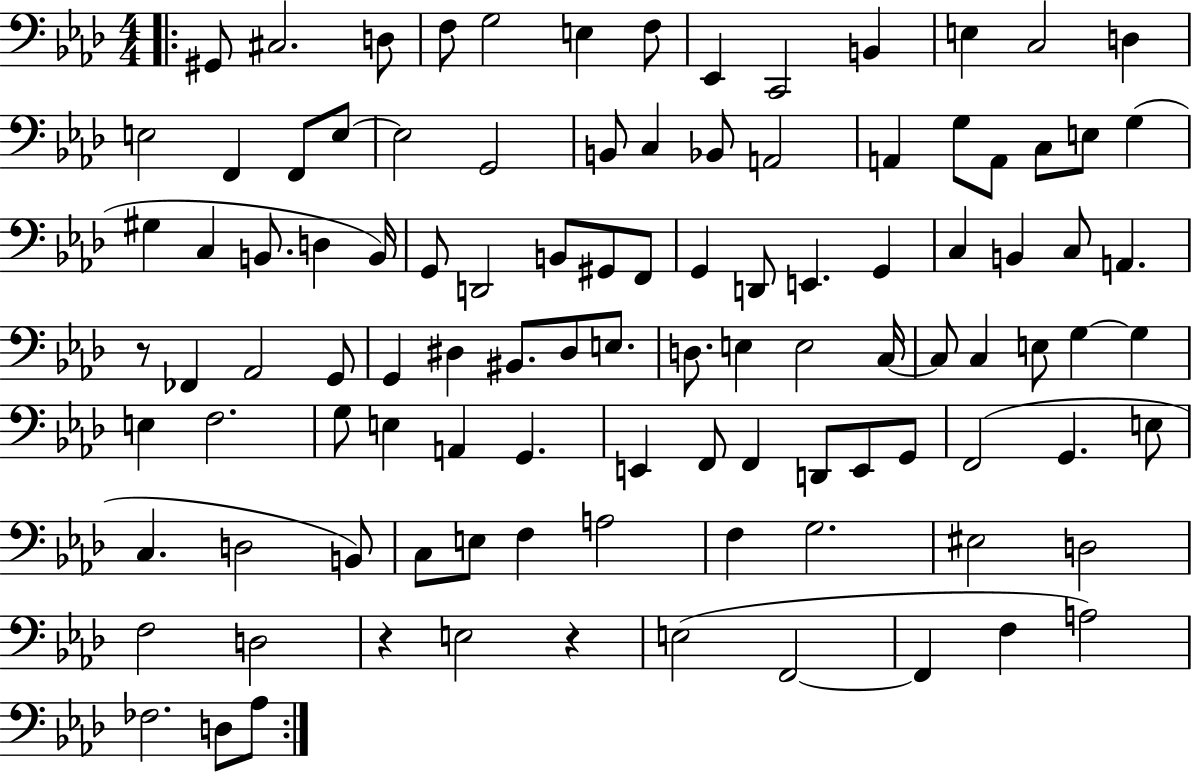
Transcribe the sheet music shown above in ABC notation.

X:1
T:
M:4/4
L:1/8
K:Ab clef=bass
|: ^G,, ^C,6 =D, | F, G,4 =E,2 F, | E,,2 C,,4 =B,,2 | =E,2 C,4 =D,2 |
=E,4 F,,2 F,, =E,- | =E,4 G,,4 | =B,, C,2 _B,, =A,,4 | =A,,2 G, =A,, C, =E, (G,2 |
^G,2 C,2 =B,,3/2 =D,2 =B,,/2) | G,, =D,,4 =B,, ^G,, F,, | G,,2 =D,, =E,,3 G,,2 | C,2 =B,,2 C, =A,,3 |
z _F,,2 A,,4 G,, | G,,2 ^D,2 ^B,,3/2 ^D, =E,3/2 | =D,3/2 =E,2 =E,4 C,/2- | C, C,2 =E, G,2- G,2 |
=E,2 F,6 | G, =E,2 =A,,2 G,,3 | =E,,2 F,, F,,2 =D,, =E,, G,, | (F,,4 G,,3 =E, |
C,3 =D,4 =B,,) | C, =E, F,2 =A,4 | F,2 G,6 | ^E,4 =D,4 |
F,4 =D,4 | z2 =E,4 z2 | (=E,4 F,,4- | F,,2 F,2 =A,4) |
_F,6 =D, A, :|